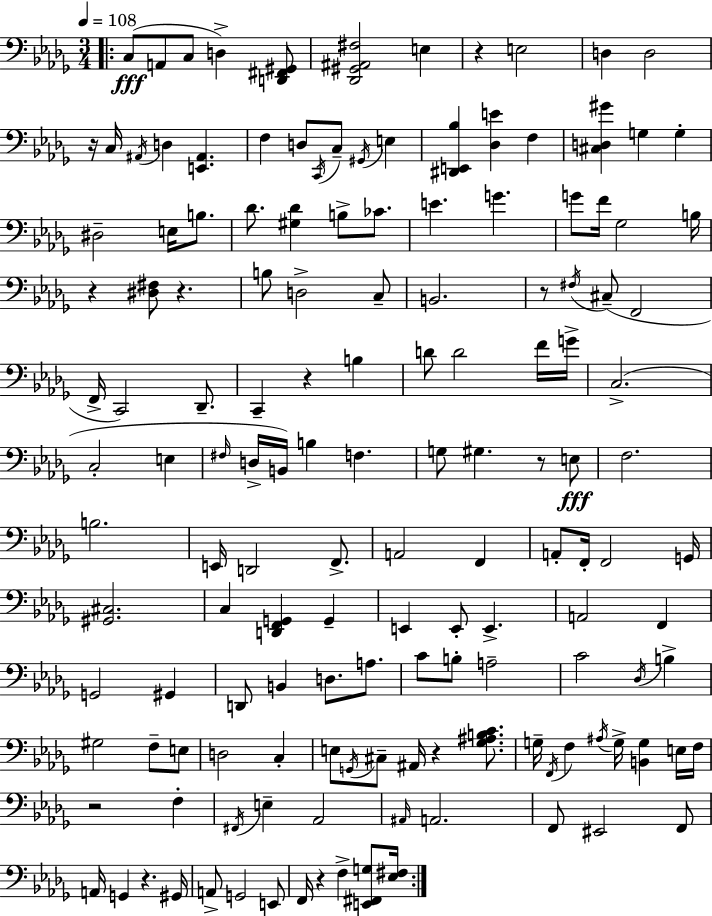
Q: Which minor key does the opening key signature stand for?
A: Bb minor